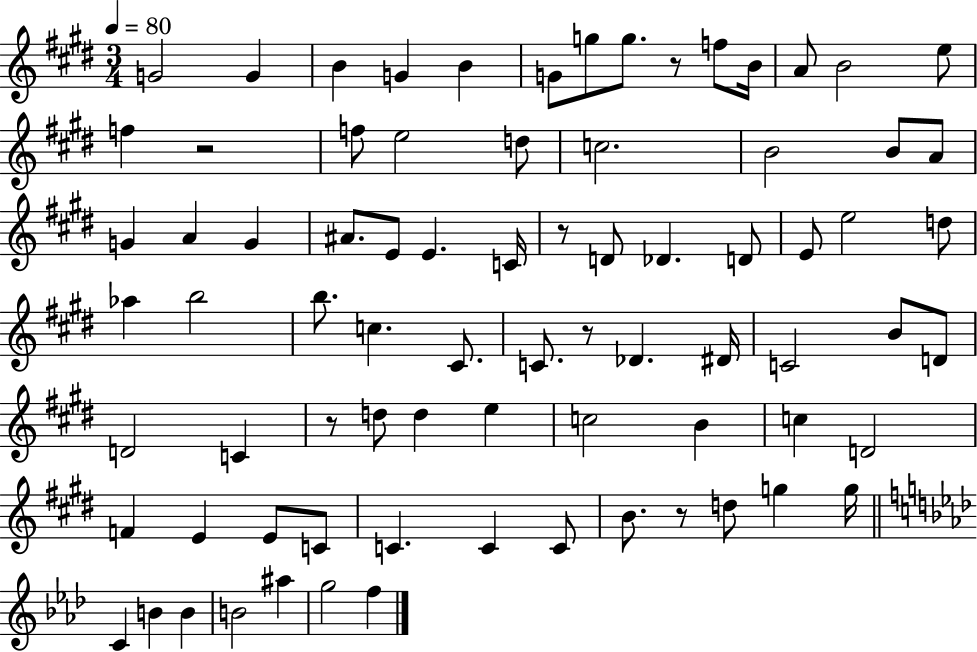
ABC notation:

X:1
T:
M:3/4
L:1/8
Q:1/4=80
K:E
=G4 =G2 | B2 =G2 B2 | =G =g =g3/2 z =f B/2 | A B4 e |
=f2 z4 | =f e4 =d | =c6 | B4 B A |
=G2 A2 =G2 | ^A3/2 E E3 =C/2 | z =D _D3 =D | E e4 =d |
_a2 b4 | b3/2 =c3 ^C3/2 | =C3/2 z _D3 ^D/2 | =C4 B =D |
=D4 =C2 | z =d =d2 e2 | =c4 B2 | =c2 =D4 |
=F2 E2 E =C | =C3 =C2 =C | B3/2 z =d =g2 =g/2 ||
K:Fm
C2 =B2 =B2 | =B4 ^a2 | g4 f2 |]